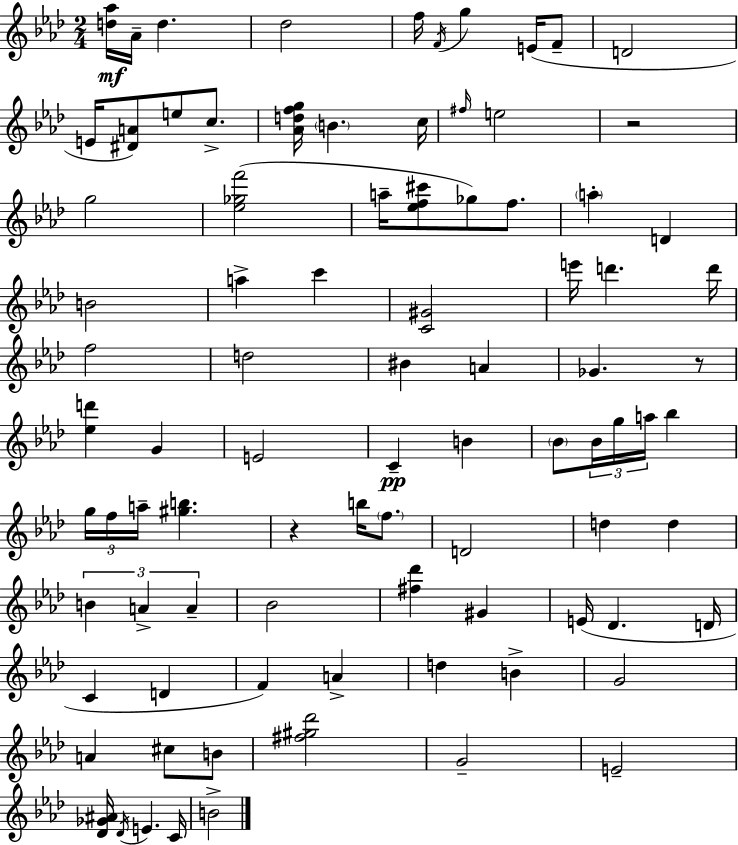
{
  \clef treble
  \numericTimeSignature
  \time 2/4
  \key aes \major
  <d'' aes''>16\mf aes'16-- d''4. | des''2 | f''16 \acciaccatura { f'16 } g''4 e'16( f'8-- | d'2 | \break e'16 <dis' a'>8) e''8 c''8.-> | <aes' d'' f'' g''>16 \parenthesize b'4. c''16 | \grace { fis''16 } e''2 | r2 | \break g''2 | <ees'' ges'' f'''>2( | a''16-- <ees'' f'' cis'''>8 ges''8) f''8. | \parenthesize a''4-. d'4 | \break b'2 | a''4-> c'''4 | <c' gis'>2 | e'''16 d'''4. d'''16 | \break f''2 | d''2 | bis'4 a'4 | ges'4. r8 | \break <ees'' d'''>4 g'4 | e'2 | c'4--\pp b'4 | \parenthesize bes'8 \tuplet 3/2 { bes'16 g''16 a''16 } bes''4 | \break \tuplet 3/2 { g''16 f''16 a''16-- } <gis'' b''>4. | r4 b''16 \parenthesize f''8. | d'2 | d''4 d''4 | \break \tuplet 3/2 { b'4 a'4-> a'4-- } | bes'2 | <fis'' des'''>4 gis'4 | e'16( des'4. d'16 | \break c'4 d'4 | f'4) a'4-> | d''4 b'4-> | g'2 | \break a'4 cis''8 b'8 | <fis'' gis'' des'''>2 | g'2-- | e'2-- | \break <des' ges' ais'>16 \acciaccatura { des'16 } e'4. c'16 | b'2-> | \bar "|."
}